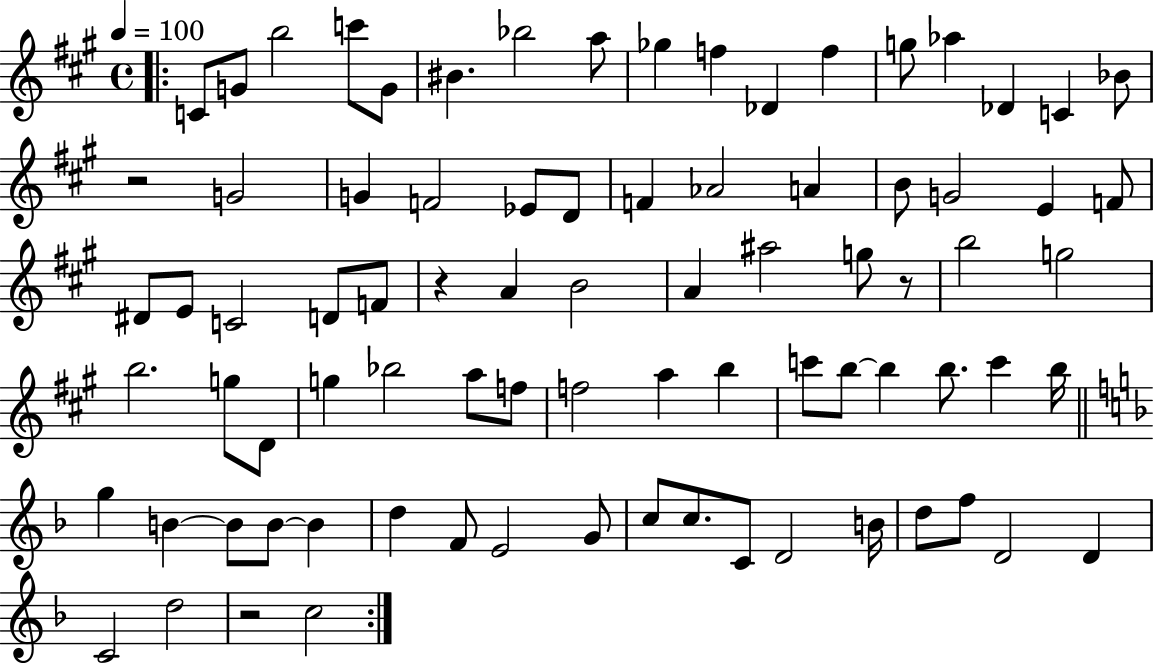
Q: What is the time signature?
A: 4/4